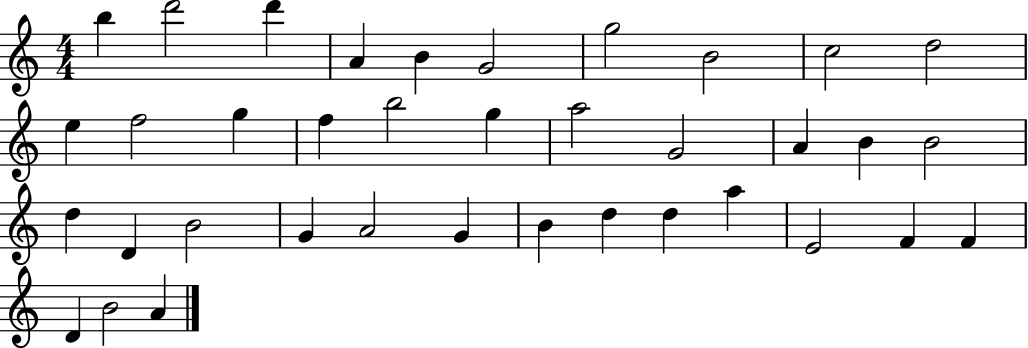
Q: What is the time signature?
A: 4/4